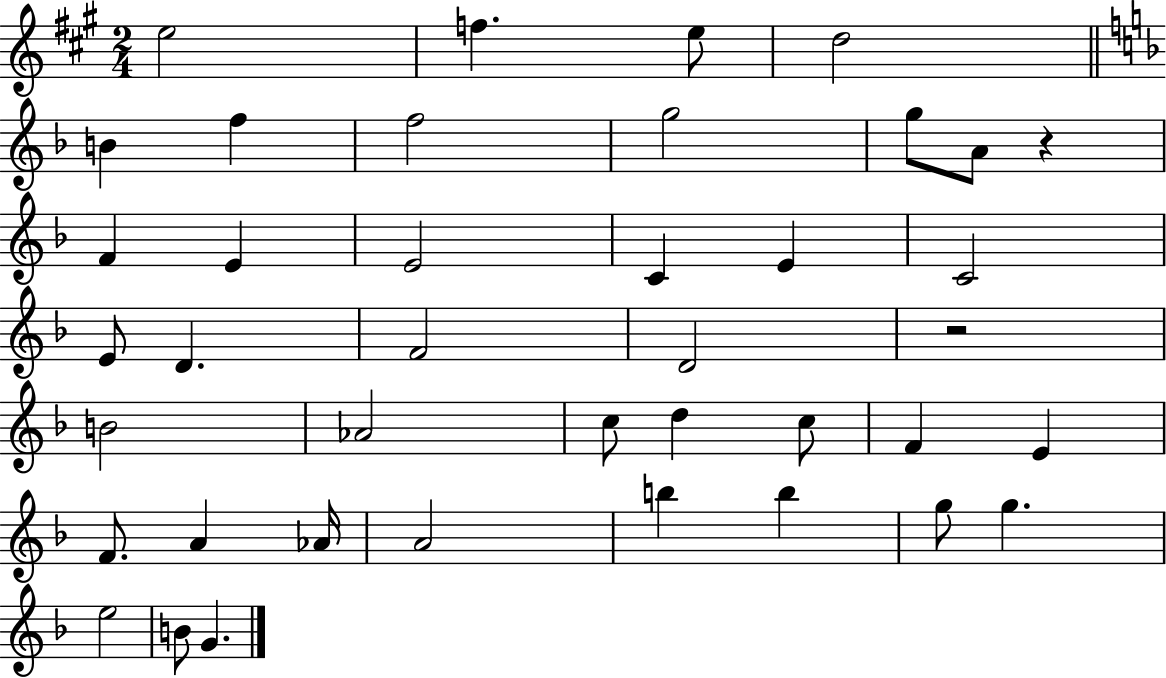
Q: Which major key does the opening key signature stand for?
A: A major